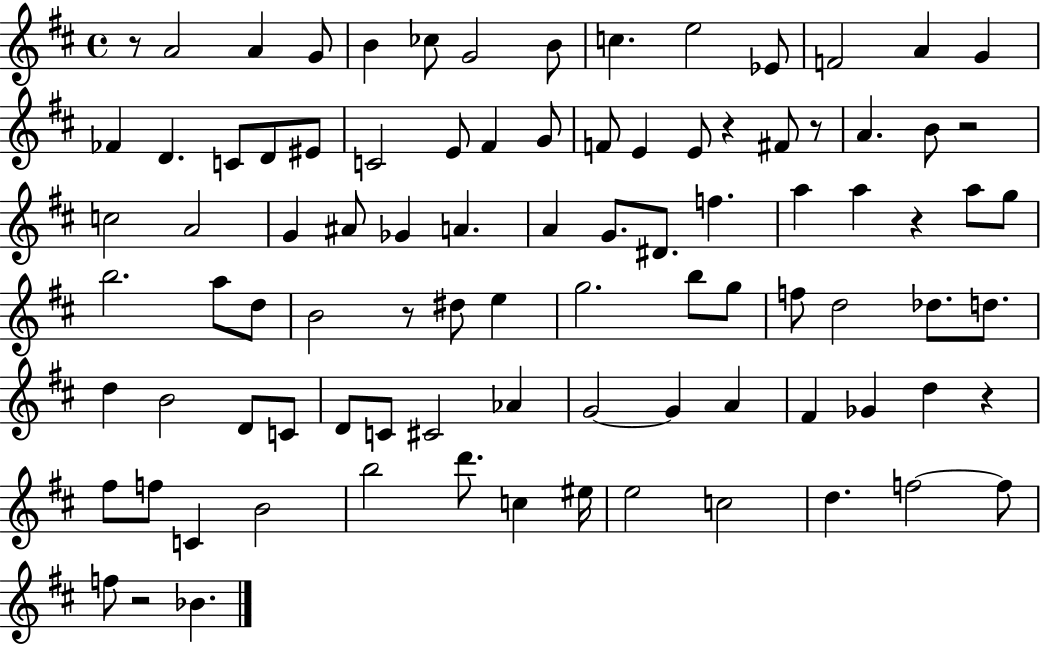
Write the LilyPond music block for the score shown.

{
  \clef treble
  \time 4/4
  \defaultTimeSignature
  \key d \major
  r8 a'2 a'4 g'8 | b'4 ces''8 g'2 b'8 | c''4. e''2 ees'8 | f'2 a'4 g'4 | \break fes'4 d'4. c'8 d'8 eis'8 | c'2 e'8 fis'4 g'8 | f'8 e'4 e'8 r4 fis'8 r8 | a'4. b'8 r2 | \break c''2 a'2 | g'4 ais'8 ges'4 a'4. | a'4 g'8. dis'8. f''4. | a''4 a''4 r4 a''8 g''8 | \break b''2. a''8 d''8 | b'2 r8 dis''8 e''4 | g''2. b''8 g''8 | f''8 d''2 des''8. d''8. | \break d''4 b'2 d'8 c'8 | d'8 c'8 cis'2 aes'4 | g'2~ g'4 a'4 | fis'4 ges'4 d''4 r4 | \break fis''8 f''8 c'4 b'2 | b''2 d'''8. c''4 eis''16 | e''2 c''2 | d''4. f''2~ f''8 | \break f''8 r2 bes'4. | \bar "|."
}